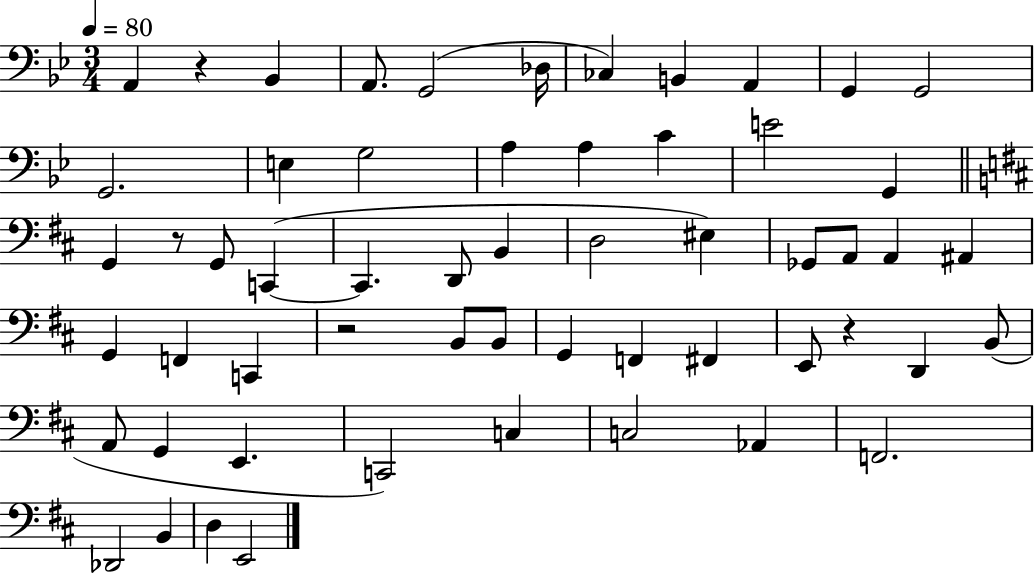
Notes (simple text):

A2/q R/q Bb2/q A2/e. G2/h Db3/s Cb3/q B2/q A2/q G2/q G2/h G2/h. E3/q G3/h A3/q A3/q C4/q E4/h G2/q G2/q R/e G2/e C2/q C2/q. D2/e B2/q D3/h E#3/q Gb2/e A2/e A2/q A#2/q G2/q F2/q C2/q R/h B2/e B2/e G2/q F2/q F#2/q E2/e R/q D2/q B2/e A2/e G2/q E2/q. C2/h C3/q C3/h Ab2/q F2/h. Db2/h B2/q D3/q E2/h